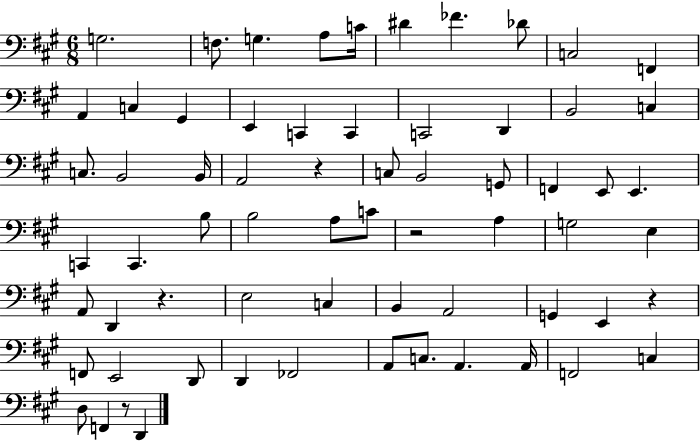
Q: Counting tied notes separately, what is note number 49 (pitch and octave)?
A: E2